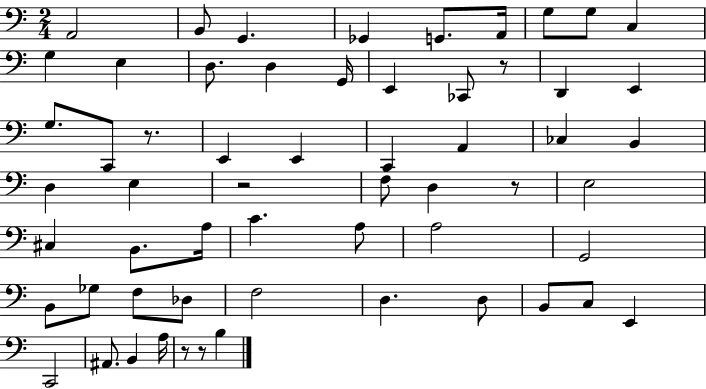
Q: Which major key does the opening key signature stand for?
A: C major